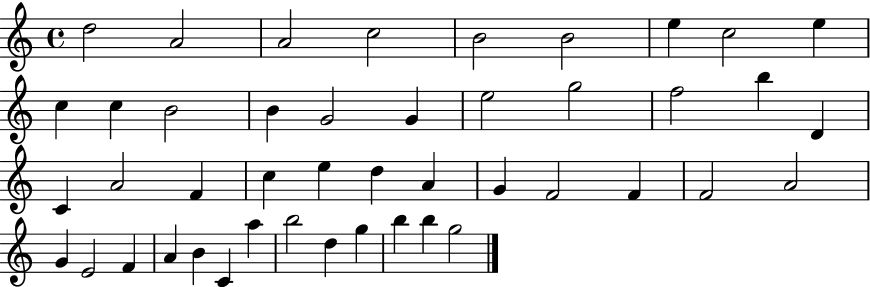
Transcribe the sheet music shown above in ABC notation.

X:1
T:
M:C
L:1/8
K:C
d4 A4 | A4 c4 | B4 B4 | e2 c4 e2 |
c2 c2 B4 | B2 G4 G2 | e4 g4 | f4 b2 D2 |
C2 A4 F2 | c2 e2 d2 A2 | G2 F4 F2 | F4 A4 |
G2 E4 F2 | A2 B2 C2 a2 | b4 d2 g2 | b2 b2 g4 |]